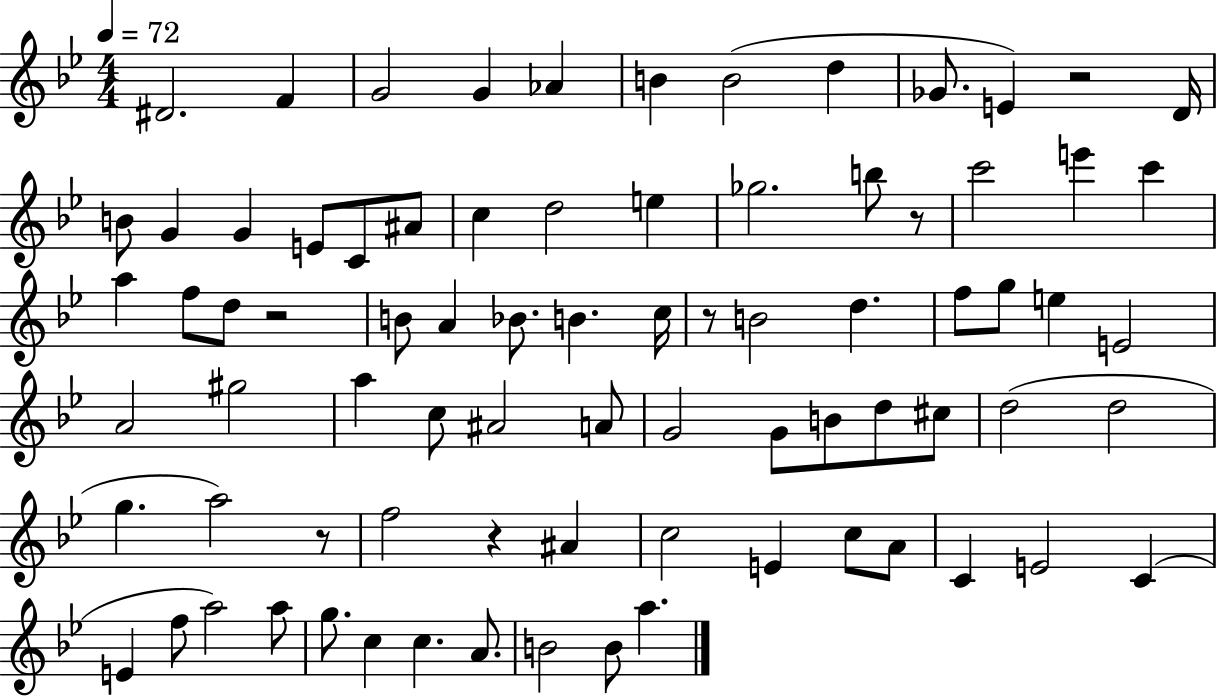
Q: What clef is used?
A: treble